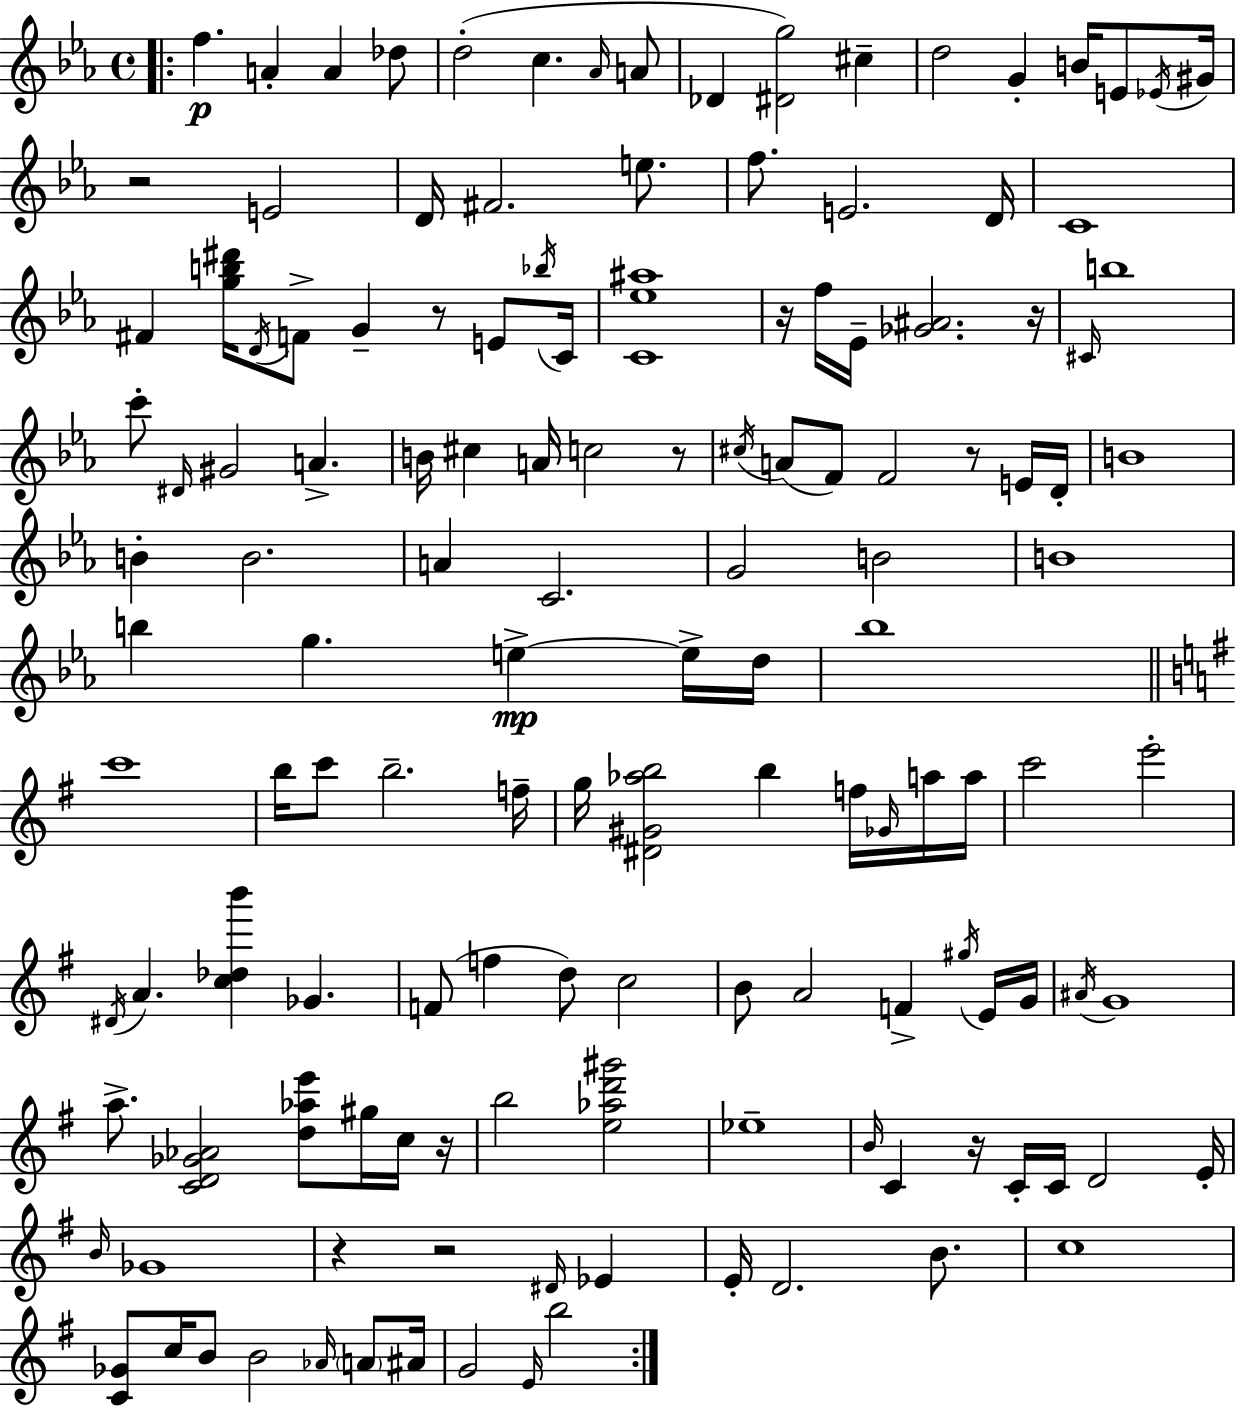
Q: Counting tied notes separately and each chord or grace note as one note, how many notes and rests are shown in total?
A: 139